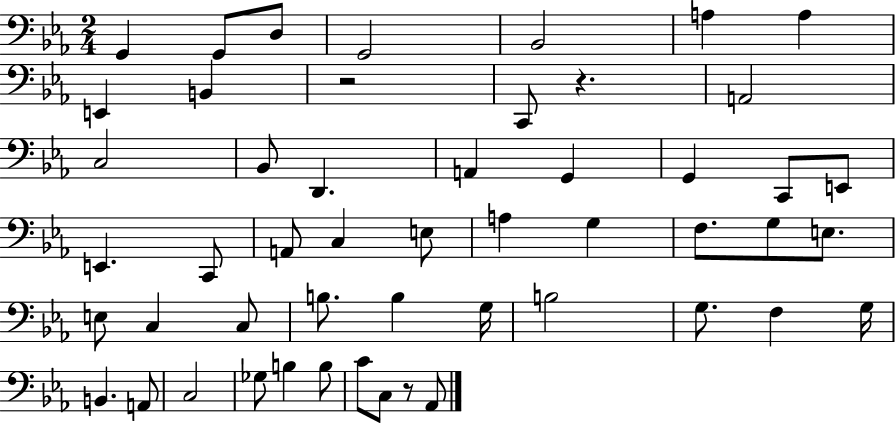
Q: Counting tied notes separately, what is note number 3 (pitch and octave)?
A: D3